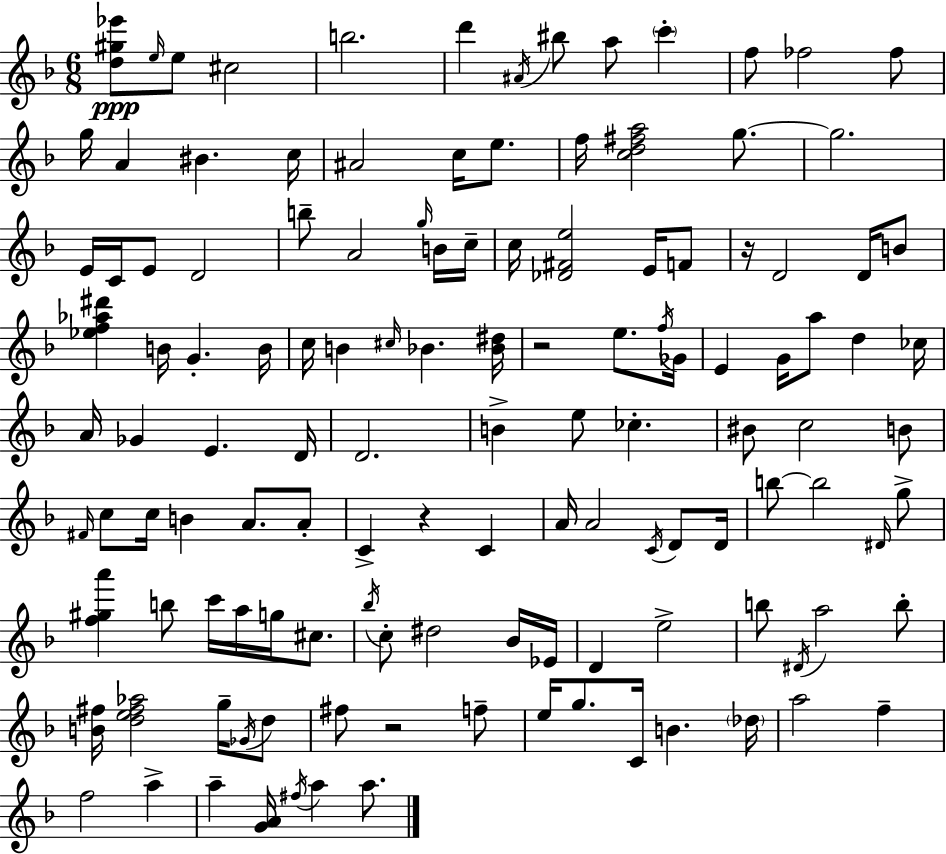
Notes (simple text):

[D5,G#5,Eb6]/e {E5/s} E5/e C#5/h B5/h. D6/q {A#4/s} B#5/e A5/e C6/q F5/e Fb5/h Fb5/e G5/s A4/q B#4/q. C5/s A#4/h C5/s E5/e. F5/s [C5,D5,F#5,A5]/h G5/e. G5/h. E4/s C4/s E4/e D4/h B5/e A4/h {G5/s} B4/s C5/s C5/s [Db4,F#4,E5]/h E4/s F4/e R/s D4/h D4/s B4/e [Eb5,F5,Ab5,D#6]/q B4/s G4/q. B4/s C5/s B4/q {C#5/s} Bb4/q. [Bb4,D#5]/s R/h E5/e. {F5/s} Gb4/s E4/q G4/s A5/e D5/q Cb5/s A4/s Gb4/q E4/q. D4/s D4/h. B4/q E5/e Cb5/q. B#4/e C5/h B4/e {F#4/s} C5/e C5/s B4/q A4/e. A4/e C4/q R/q C4/q A4/s A4/h {C4/s} D4/e D4/s B5/e B5/h {D#4/s} G5/e [F5,G#5,A6]/q B5/e C6/s A5/s G5/s C#5/e. {Bb5/s} C5/e D#5/h Bb4/s Eb4/s D4/q E5/h B5/e {D#4/s} A5/h B5/e [B4,F#5]/s [D5,E5,F#5,Ab5]/h G5/s {Gb4/s} D5/e F#5/e R/h F5/e E5/s G5/e. C4/s B4/q. Db5/s A5/h F5/q F5/h A5/q A5/q [G4,A4]/s {F#5/s} A5/q A5/e.